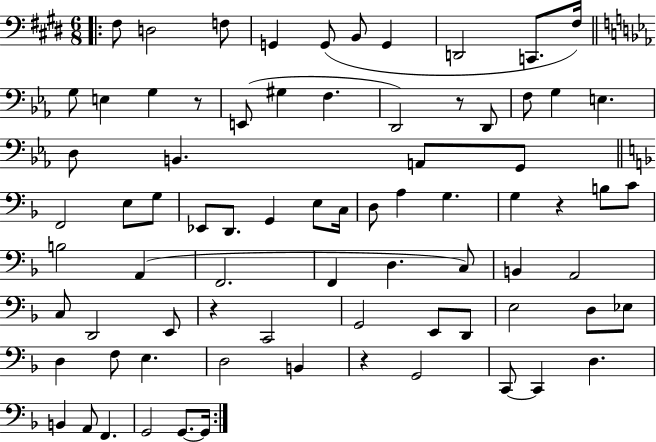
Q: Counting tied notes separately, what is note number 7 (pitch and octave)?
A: G2